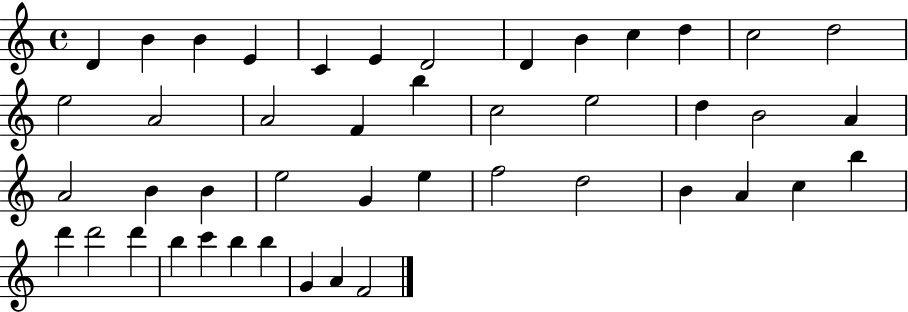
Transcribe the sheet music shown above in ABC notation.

X:1
T:
M:C
L:1/8
K:C
D2 B2 B2 E2 | C2 E2 D4 | D2 B2 c2 d2 | c4 d4 |
e4 A4 | A4 F2 b2 | c4 e4 | d2 B4 A2 |
A4 B2 B2 | e4 G2 e2 | f4 d4 | B2 A2 c2 b2 |
d'2 d'4 d'2 | b2 c'2 b2 b2 | G2 A2 F4 |]